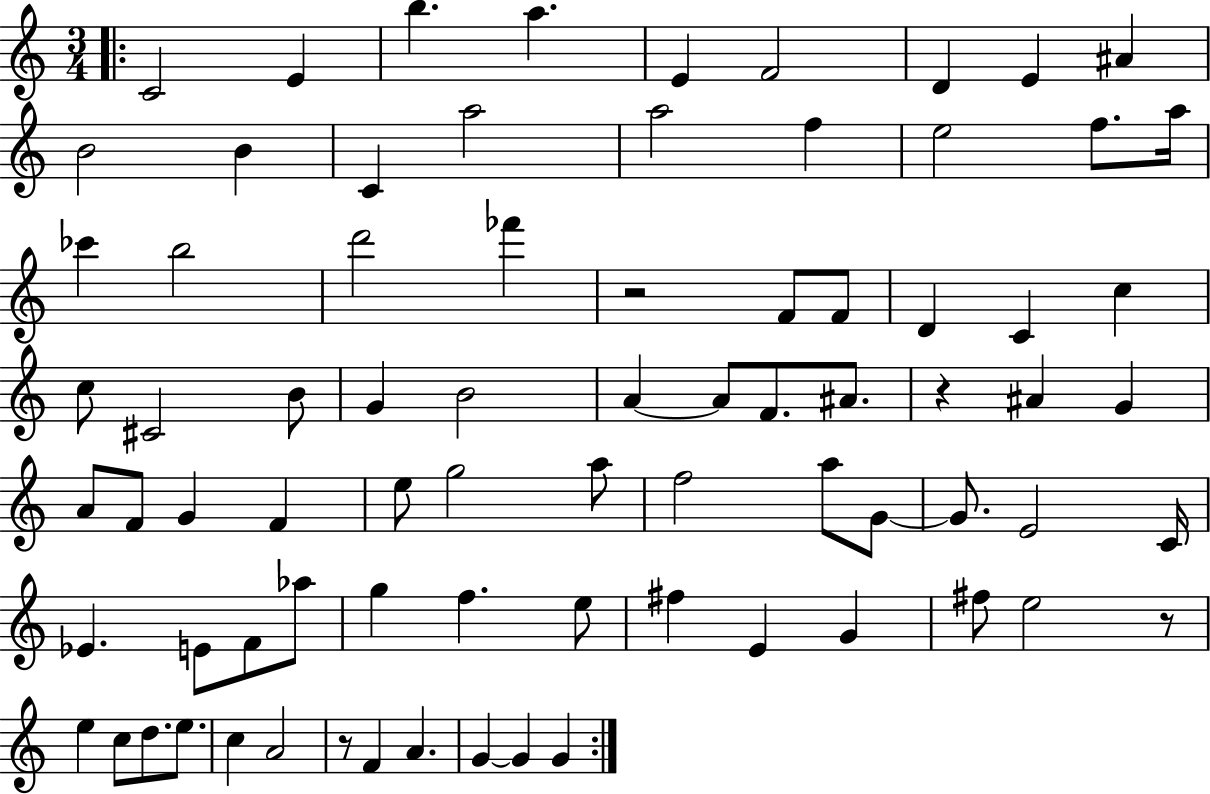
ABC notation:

X:1
T:
M:3/4
L:1/8
K:C
|: C4 E2 | b3 a3 | E2 F4 | D2 E2 ^A2 |
B4 B2 | C2 a4 | a4 f2 | e4 f3/2 a/2 |
_c'2 b4 | d'4 _f'2 | z4 F F | D2 C2 c2 |
c ^C4 B | G2 B4 | A2- A F3/2 ^A3/2 | z2 ^A2 G2 |
A F G2 F2 | e g4 a | f4 a G- | G3/2 E4 C/2 |
_E3 =E F _a | g2 f3 e | ^f2 E2 G2 | ^f e4 z |
e2 c d3/2 e3/2 | c2 A4 | z F2 A3 | G2- G2 G2 :|